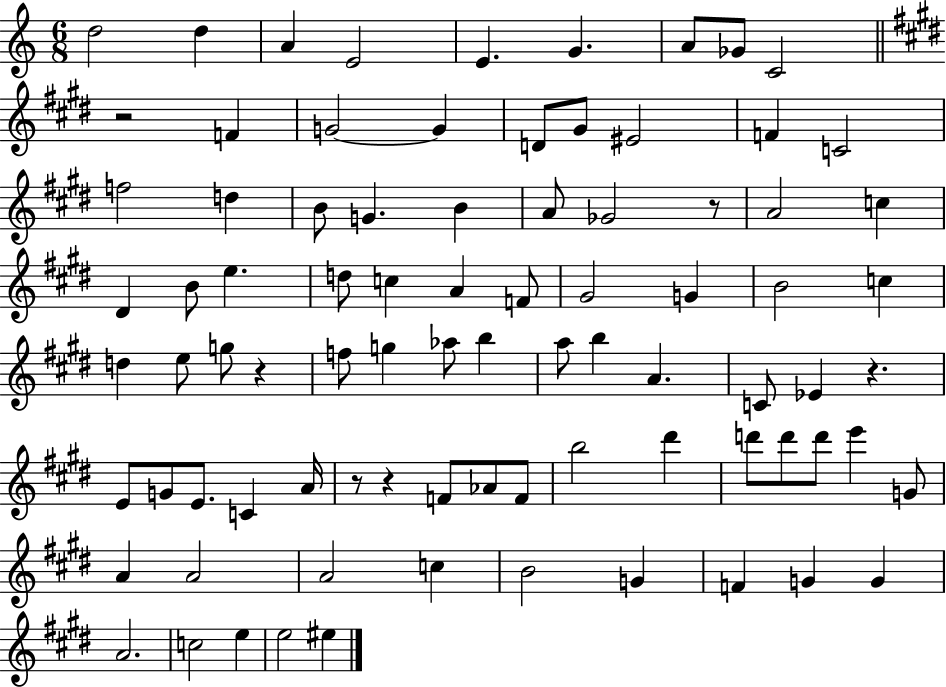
D5/h D5/q A4/q E4/h E4/q. G4/q. A4/e Gb4/e C4/h R/h F4/q G4/h G4/q D4/e G#4/e E#4/h F4/q C4/h F5/h D5/q B4/e G4/q. B4/q A4/e Gb4/h R/e A4/h C5/q D#4/q B4/e E5/q. D5/e C5/q A4/q F4/e G#4/h G4/q B4/h C5/q D5/q E5/e G5/e R/q F5/e G5/q Ab5/e B5/q A5/e B5/q A4/q. C4/e Eb4/q R/q. E4/e G4/e E4/e. C4/q A4/s R/e R/q F4/e Ab4/e F4/e B5/h D#6/q D6/e D6/e D6/e E6/q G4/e A4/q A4/h A4/h C5/q B4/h G4/q F4/q G4/q G4/q A4/h. C5/h E5/q E5/h E#5/q